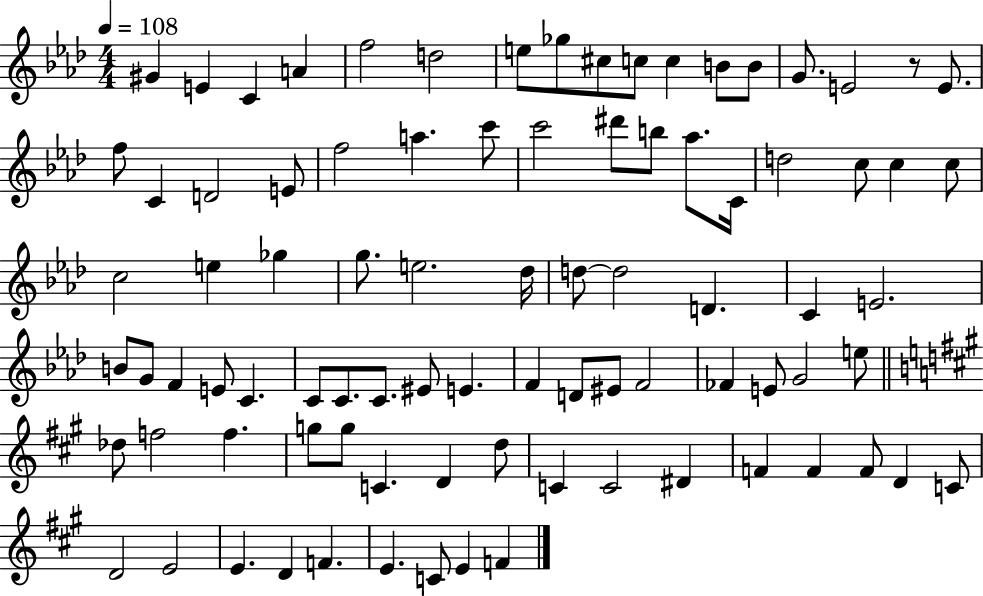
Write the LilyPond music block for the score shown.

{
  \clef treble
  \numericTimeSignature
  \time 4/4
  \key aes \major
  \tempo 4 = 108
  gis'4 e'4 c'4 a'4 | f''2 d''2 | e''8 ges''8 cis''8 c''8 c''4 b'8 b'8 | g'8. e'2 r8 e'8. | \break f''8 c'4 d'2 e'8 | f''2 a''4. c'''8 | c'''2 dis'''8 b''8 aes''8. c'16 | d''2 c''8 c''4 c''8 | \break c''2 e''4 ges''4 | g''8. e''2. des''16 | d''8~ d''2 d'4. | c'4 e'2. | \break b'8 g'8 f'4 e'8 c'4. | c'8 c'8. c'8. eis'8 e'4. | f'4 d'8 eis'8 f'2 | fes'4 e'8 g'2 e''8 | \break \bar "||" \break \key a \major des''8 f''2 f''4. | g''8 g''8 c'4. d'4 d''8 | c'4 c'2 dis'4 | f'4 f'4 f'8 d'4 c'8 | \break d'2 e'2 | e'4. d'4 f'4. | e'4. c'8 e'4 f'4 | \bar "|."
}